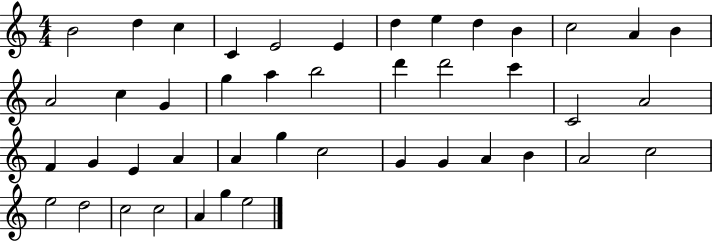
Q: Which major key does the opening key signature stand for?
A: C major